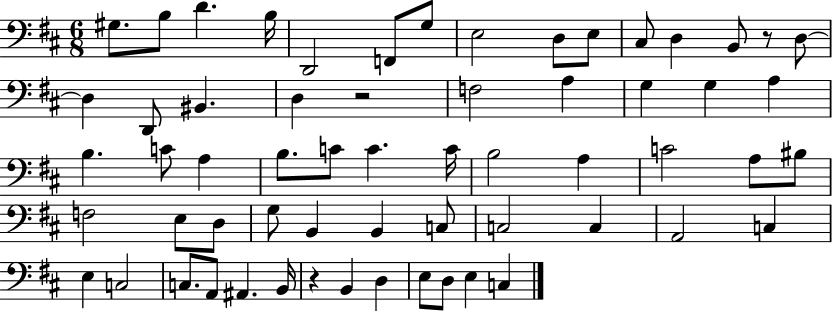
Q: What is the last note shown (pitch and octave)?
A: C3